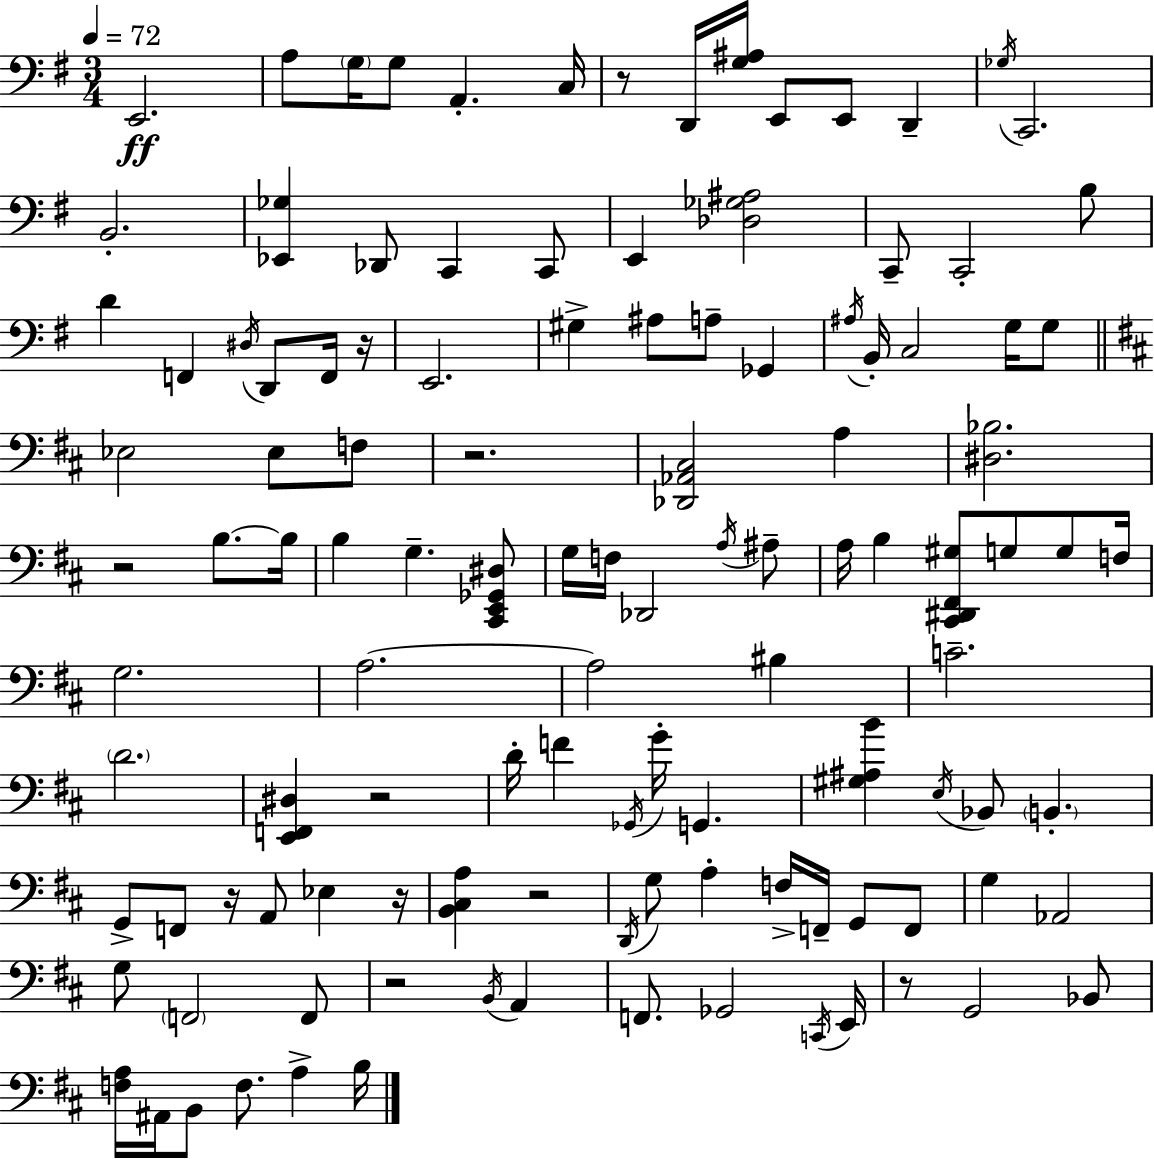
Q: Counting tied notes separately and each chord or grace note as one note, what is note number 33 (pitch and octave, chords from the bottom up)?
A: Gb2